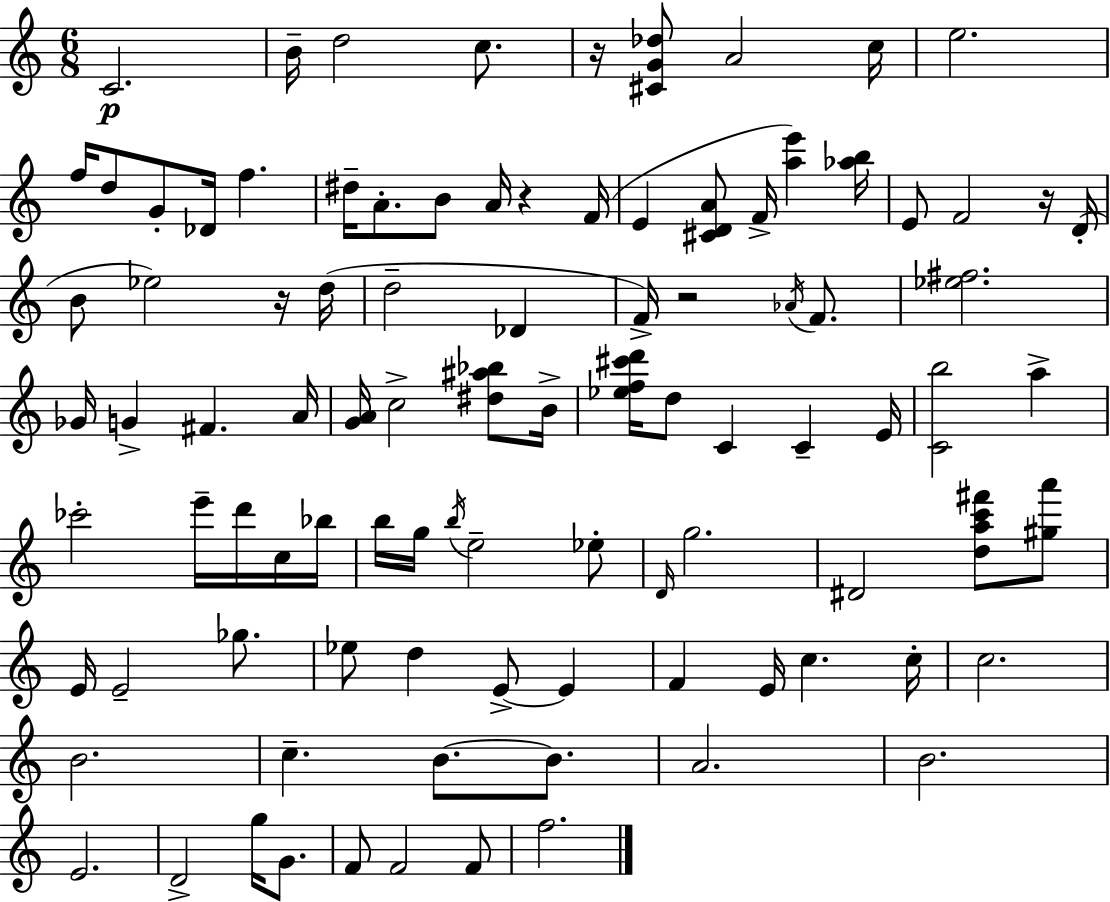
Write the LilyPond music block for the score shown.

{
  \clef treble
  \numericTimeSignature
  \time 6/8
  \key a \minor
  c'2.\p | b'16-- d''2 c''8. | r16 <cis' g' des''>8 a'2 c''16 | e''2. | \break f''16 d''8 g'8-. des'16 f''4. | dis''16-- a'8.-. b'8 a'16 r4 f'16( | e'4 <cis' d' a'>8 f'16-> <a'' e'''>4) <aes'' b''>16 | e'8 f'2 r16 d'16-.( | \break b'8 ees''2) r16 d''16( | d''2-- des'4 | f'16->) r2 \acciaccatura { aes'16 } f'8. | <ees'' fis''>2. | \break ges'16 g'4-> fis'4. a'16 | <g' a'>16 c''2-> <dis'' ais'' bes''>8 b'16-> | <ees'' f'' cis''' d'''>16 d''8 c'4 c'4-- e'16 | <c' b''>2 a''4-> | \break ces'''2-. e'''16-- d'''16 c''16 bes''16 | b''16 g''16 \acciaccatura { b''16 } e''2-- ees''8-. | \grace { d'16 } g''2. | dis'2 <d'' a'' c''' fis'''>8 <gis'' a'''>8 | \break e'16 e'2-- ges''8. | ees''8 d''4 e'8->~ e'4 | f'4 e'16 c''4. c''16-. | c''2. | \break b'2. | c''4.-- b'8.~ b'8. | a'2. | b'2. | \break e'2. | d'2-> g''16 g'8. | f'8 f'2 f'8 | f''2. | \break \bar "|."
}